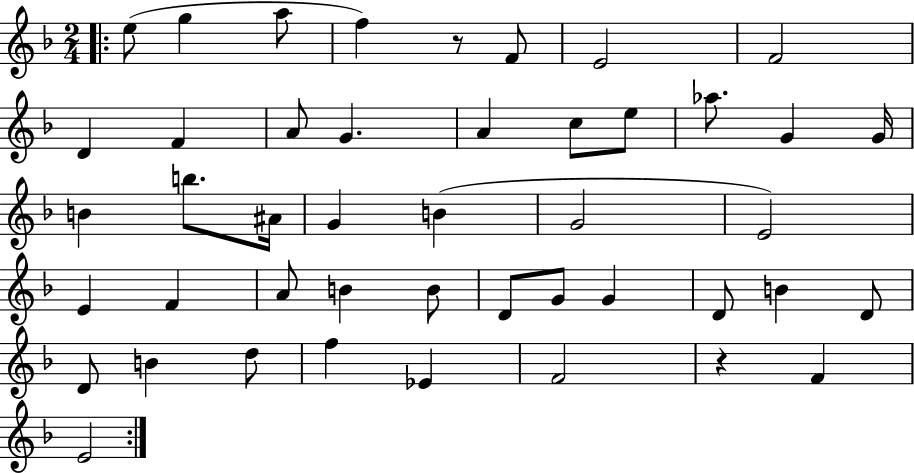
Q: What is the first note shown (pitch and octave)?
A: E5